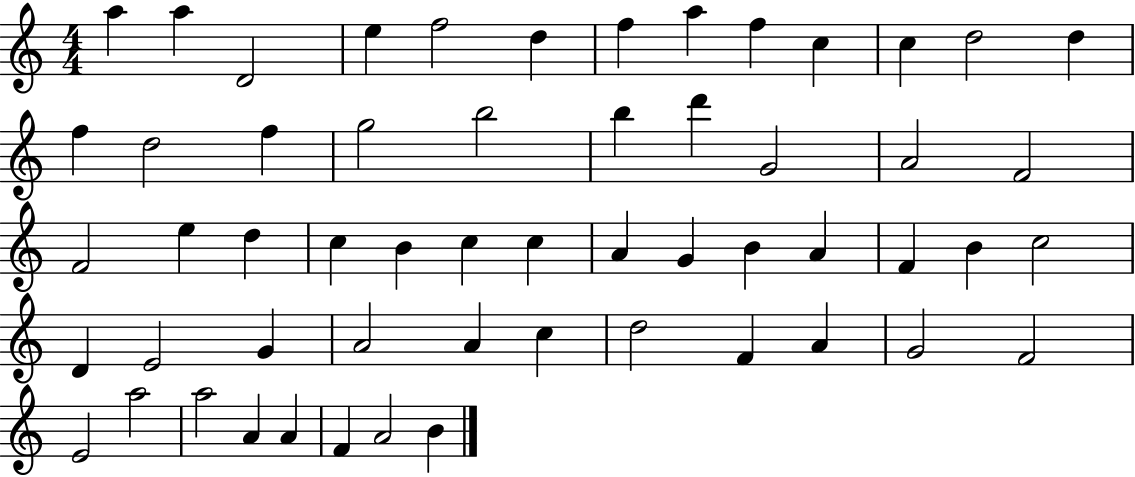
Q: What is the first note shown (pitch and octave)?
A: A5